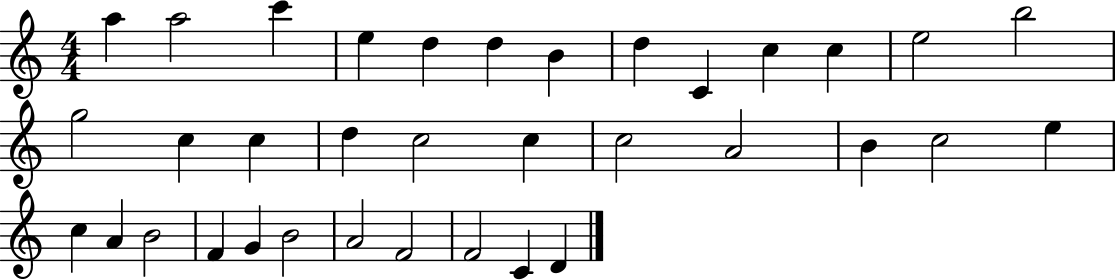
A5/q A5/h C6/q E5/q D5/q D5/q B4/q D5/q C4/q C5/q C5/q E5/h B5/h G5/h C5/q C5/q D5/q C5/h C5/q C5/h A4/h B4/q C5/h E5/q C5/q A4/q B4/h F4/q G4/q B4/h A4/h F4/h F4/h C4/q D4/q